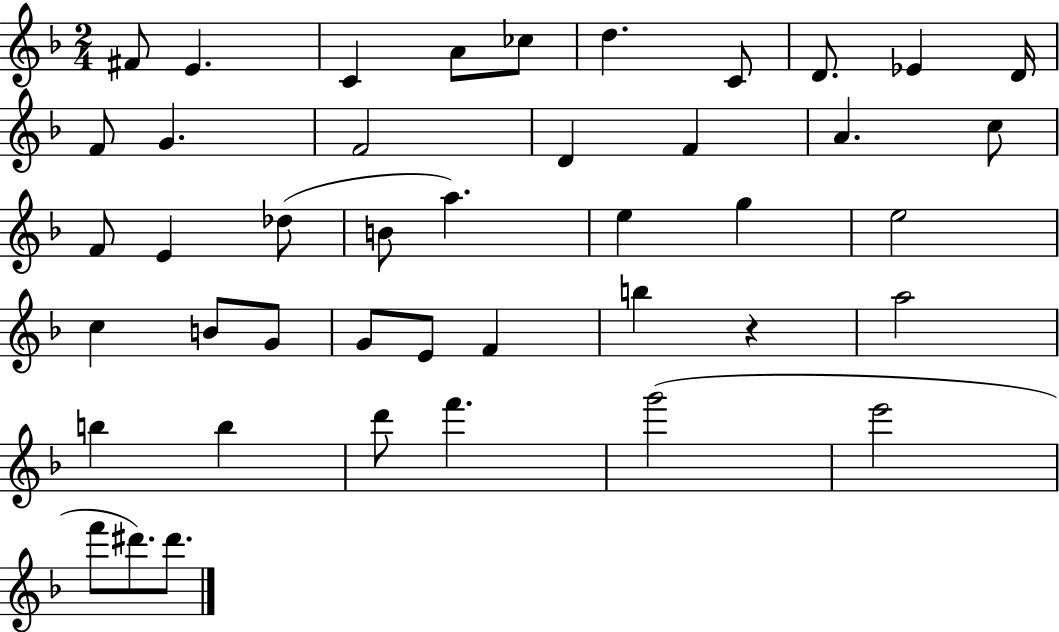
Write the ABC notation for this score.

X:1
T:
M:2/4
L:1/8
K:F
^F E3 | C2 A _c | d3 C | D3/2 _E2 D/2 |
F G3 | F4 | D2 F2 | A3 c |
F E2 (_d | =B a3) | e2 g2 | e4 |
c2 =B G | G E F2 | =b2 z2 | a4 |
=b2 =b2 | d' f'3 | (g'4 | e'4 |
f' ^d'3/2) ^d'3/2 |]